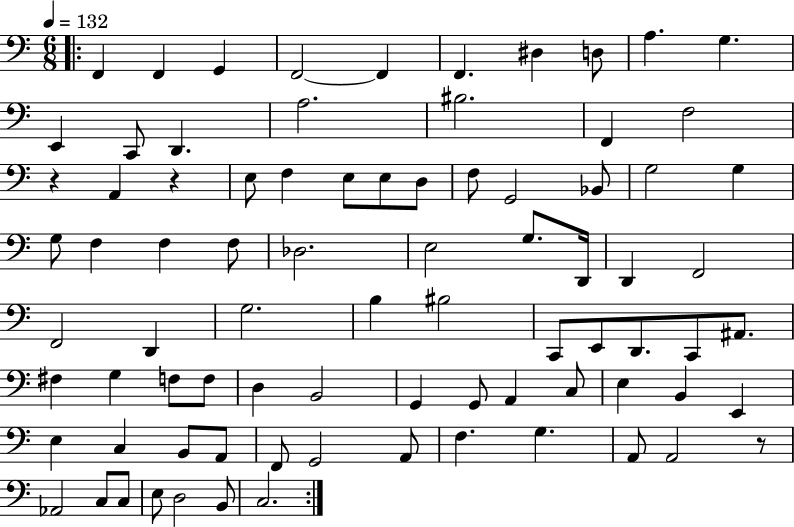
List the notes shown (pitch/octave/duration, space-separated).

F2/q F2/q G2/q F2/h F2/q F2/q. D#3/q D3/e A3/q. G3/q. E2/q C2/e D2/q. A3/h. B#3/h. F2/q F3/h R/q A2/q R/q E3/e F3/q E3/e E3/e D3/e F3/e G2/h Bb2/e G3/h G3/q G3/e F3/q F3/q F3/e Db3/h. E3/h G3/e. D2/s D2/q F2/h F2/h D2/q G3/h. B3/q B#3/h C2/e E2/e D2/e. C2/e A#2/e. F#3/q G3/q F3/e F3/e D3/q B2/h G2/q G2/e A2/q C3/e E3/q B2/q E2/q E3/q C3/q B2/e A2/e F2/e G2/h A2/e F3/q. G3/q. A2/e A2/h R/e Ab2/h C3/e C3/e E3/e D3/h B2/e C3/h.